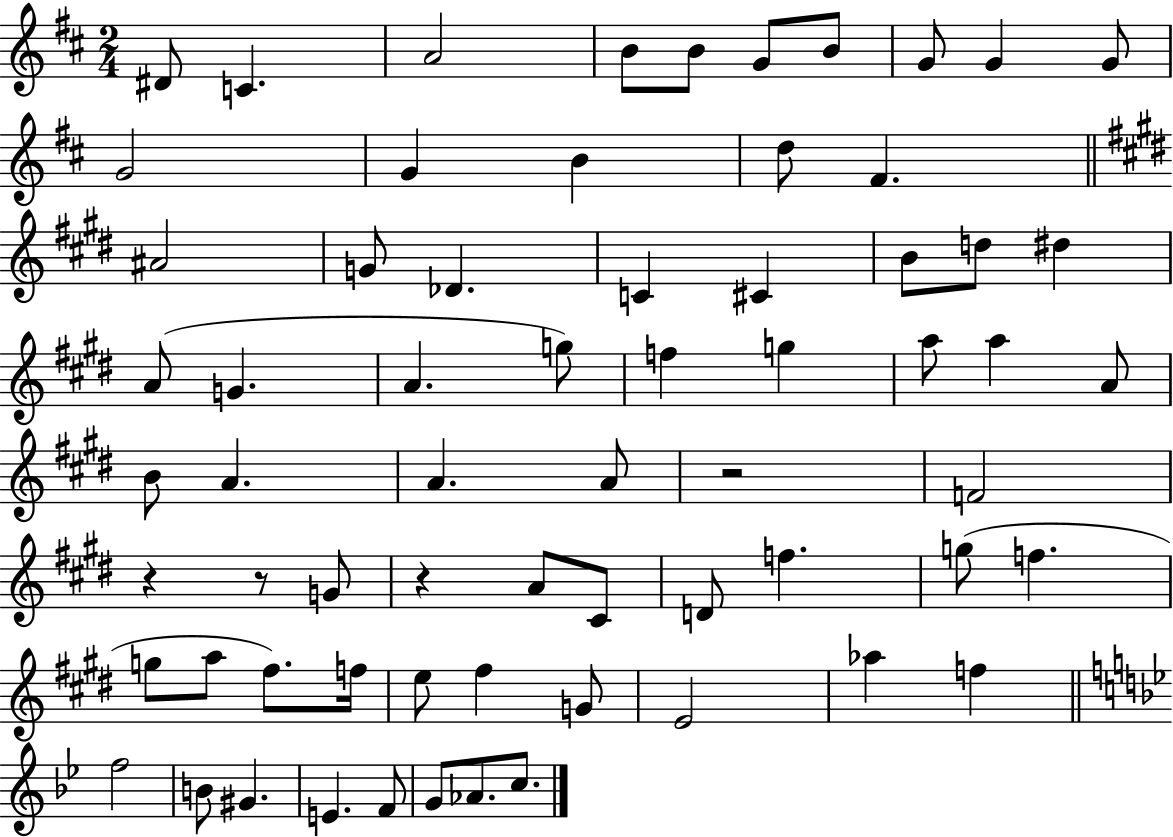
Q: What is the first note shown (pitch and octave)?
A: D#4